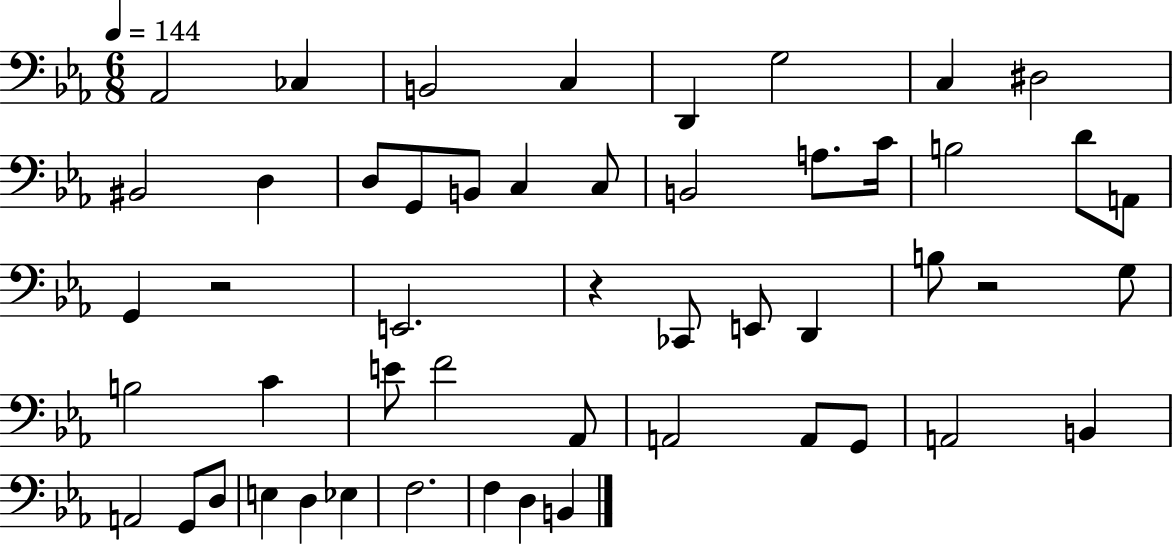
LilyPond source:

{
  \clef bass
  \numericTimeSignature
  \time 6/8
  \key ees \major
  \tempo 4 = 144
  aes,2 ces4 | b,2 c4 | d,4 g2 | c4 dis2 | \break bis,2 d4 | d8 g,8 b,8 c4 c8 | b,2 a8. c'16 | b2 d'8 a,8 | \break g,4 r2 | e,2. | r4 ces,8 e,8 d,4 | b8 r2 g8 | \break b2 c'4 | e'8 f'2 aes,8 | a,2 a,8 g,8 | a,2 b,4 | \break a,2 g,8 d8 | e4 d4 ees4 | f2. | f4 d4 b,4 | \break \bar "|."
}